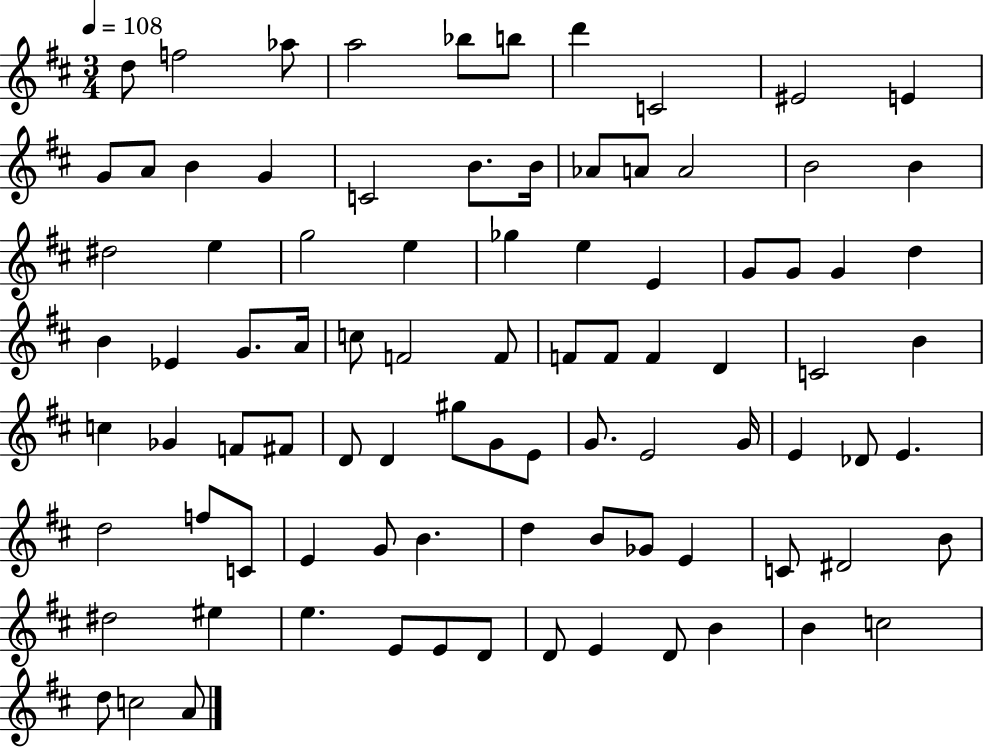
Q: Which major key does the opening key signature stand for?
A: D major